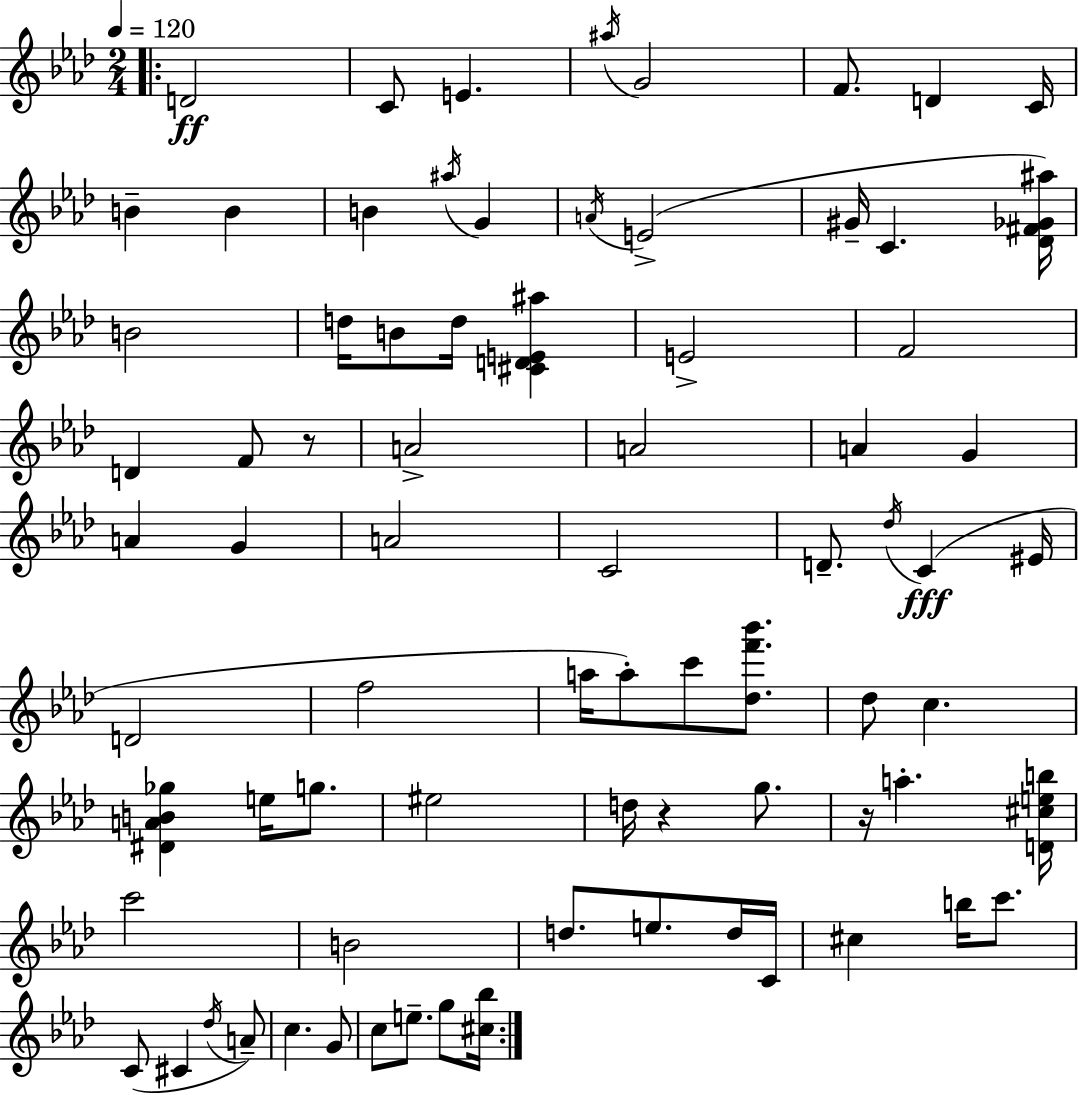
{
  \clef treble
  \numericTimeSignature
  \time 2/4
  \key aes \major
  \tempo 4 = 120
  \repeat volta 2 { \bar ".|:" d'2\ff | c'8 e'4. | \acciaccatura { ais''16 } g'2 | f'8. d'4 c'16 | \break b'4-- b'4 | b'4 \acciaccatura { ais''16 } g'4 | \acciaccatura { a'16 }( e'2-> | gis'16-- c'4. <des' fis' ges' ais''>16) | \break b'2 | d''16 b'8 d''16 <cis' d' e' ais''>4 | e'2-> | f'2 | \break d'4 f'8 r8 | a'2-> | a'2 | a'4 g'4 | \break a'4 g'4 | a'2 | c'2 | d'8.-- \acciaccatura { des''16 } c'4(\fff eis'16 | \break d'2 | f''2 | a''16 a''8-.) c'''8 <des'' f''' bes'''>8. | des''8 c''4. | \break <dis' a' b' ges''>4 e''16 g''8. | eis''2 | d''16 r4 g''8. | r16 a''4.-. <d' cis'' e'' b''>16 | \break c'''2 | b'2 | d''8. e''8. d''16 c'16 | cis''4 b''16 c'''8. | \break c'8( cis'4 \acciaccatura { des''16 }) a'8-- | c''4. g'8 | c''8 e''8.-- g''8 <cis'' bes''>16 | }
}